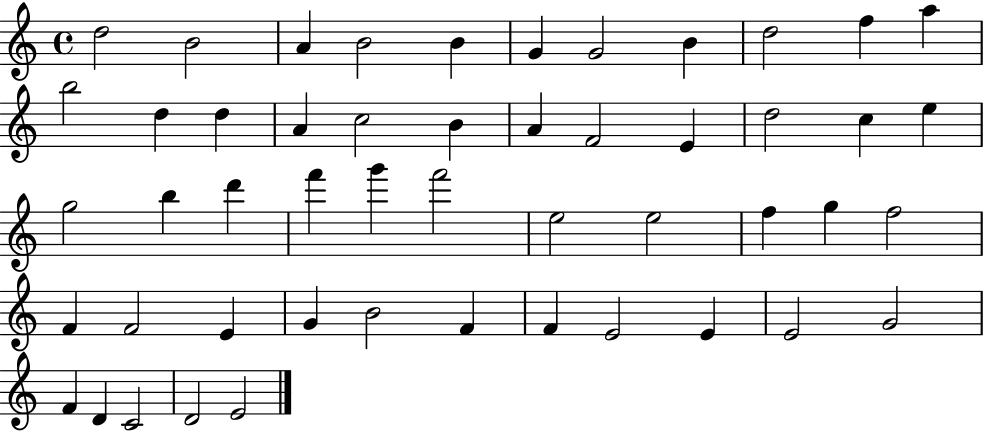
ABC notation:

X:1
T:
M:C
L:1/8
K:C
d4 B4 | A2 B4 B2 | G2 G4 B2 | d4 f2 a2 |
b4 d2 d2 | A2 c4 B2 | A2 F4 E2 | d4 c2 e2 |
g4 b2 d'2 | f'2 g'2 f'4 | e4 e4 | f2 g2 f4 |
F2 F4 E2 | G2 B4 F2 | F2 E4 E2 | E4 G4 |
F2 D2 C4 | D4 E4 |]